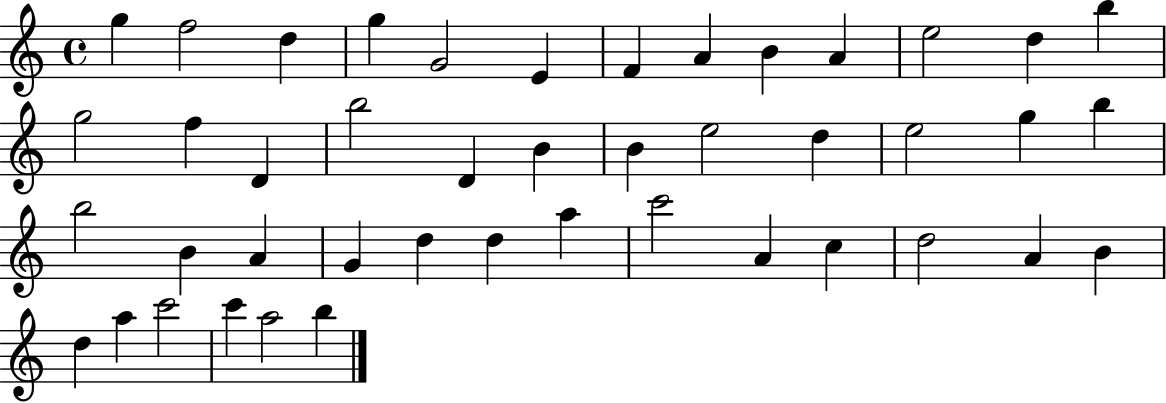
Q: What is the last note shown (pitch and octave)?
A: B5